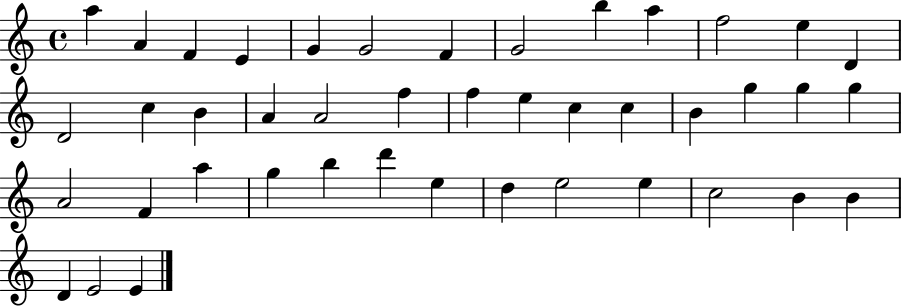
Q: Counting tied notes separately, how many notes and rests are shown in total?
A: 43